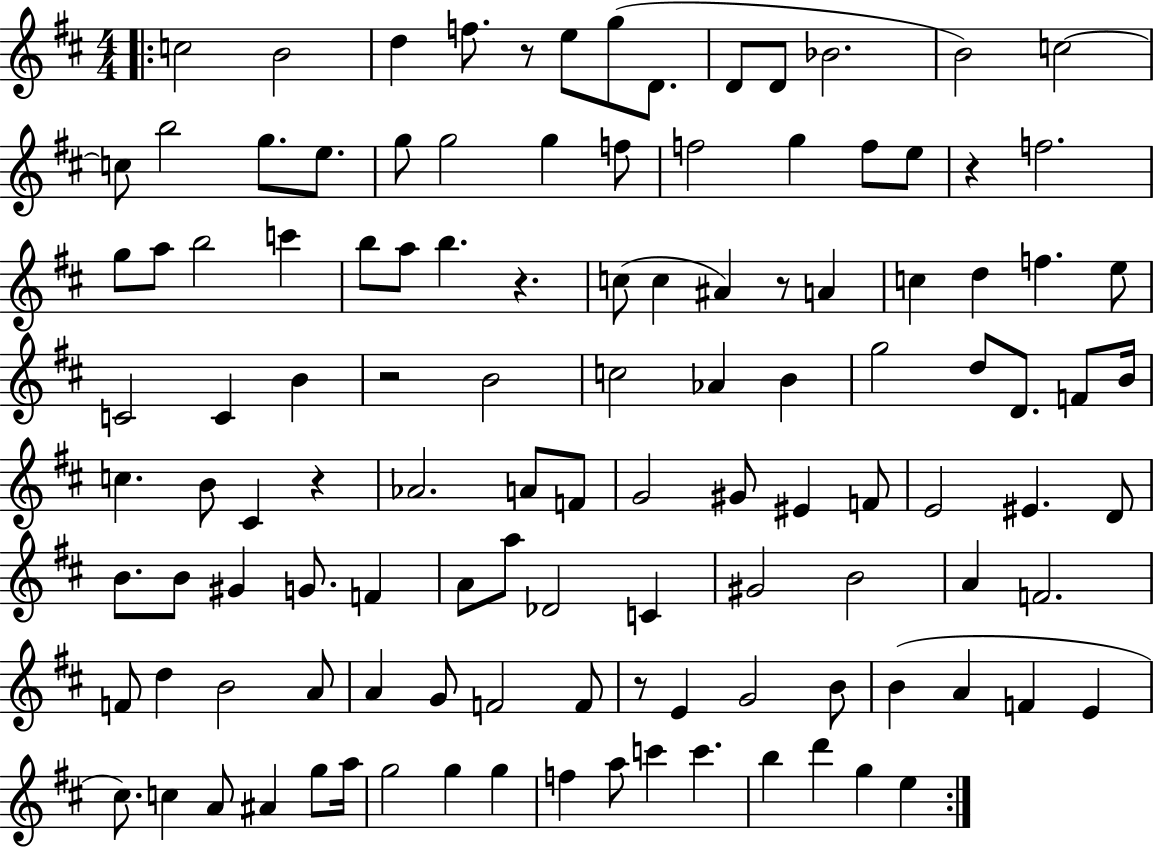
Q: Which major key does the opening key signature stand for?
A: D major